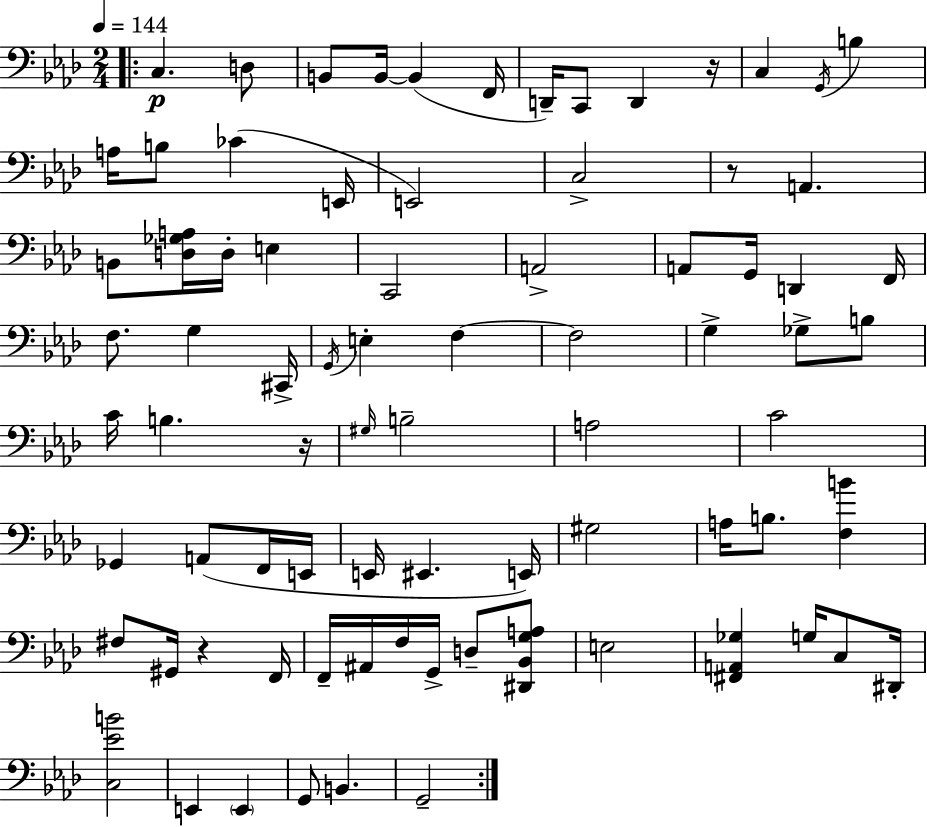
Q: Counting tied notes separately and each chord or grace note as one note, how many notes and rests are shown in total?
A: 80